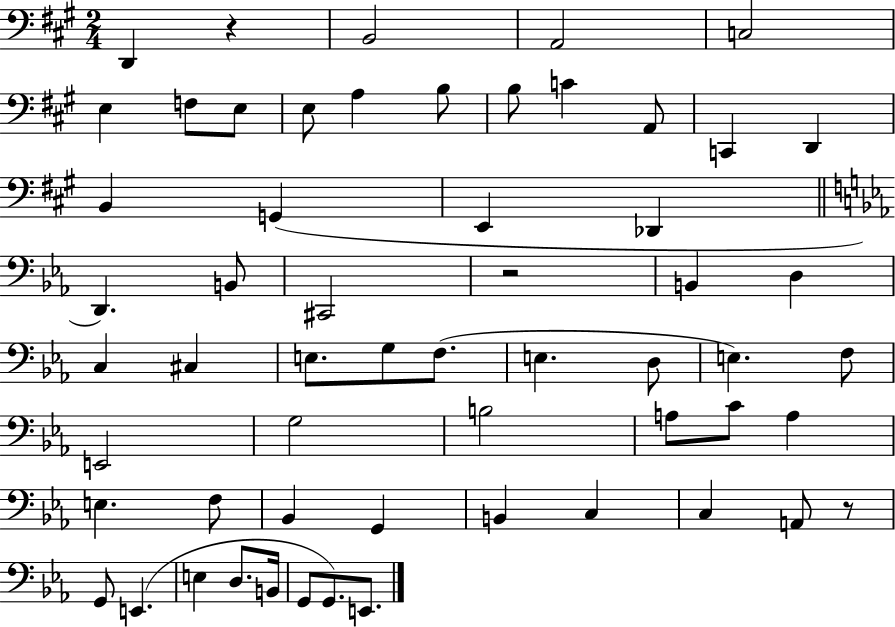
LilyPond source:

{
  \clef bass
  \numericTimeSignature
  \time 2/4
  \key a \major
  d,4 r4 | b,2 | a,2 | c2 | \break e4 f8 e8 | e8 a4 b8 | b8 c'4 a,8 | c,4 d,4 | \break b,4 g,4( | e,4 des,4 | \bar "||" \break \key ees \major d,4.) b,8 | cis,2 | r2 | b,4 d4 | \break c4 cis4 | e8. g8 f8.( | e4. d8 | e4.) f8 | \break e,2 | g2 | b2 | a8 c'8 a4 | \break e4. f8 | bes,4 g,4 | b,4 c4 | c4 a,8 r8 | \break g,8 e,4.( | e4 d8. b,16 | g,8 g,8.) e,8. | \bar "|."
}